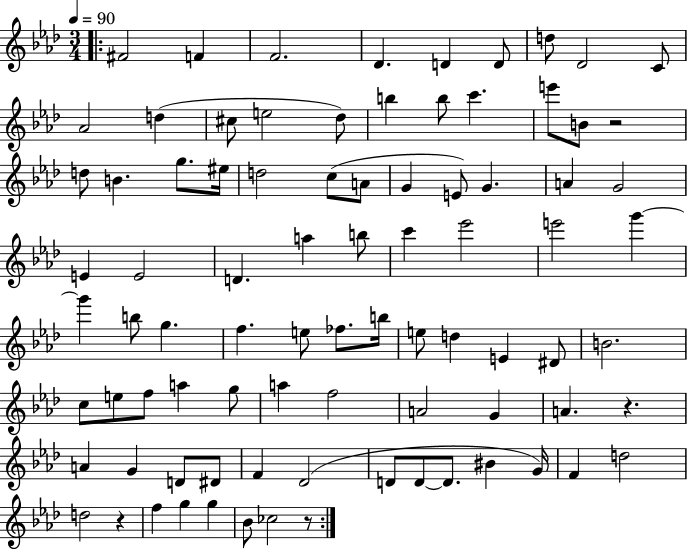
F#4/h F4/q F4/h. Db4/q. D4/q D4/e D5/e Db4/h C4/e Ab4/h D5/q C#5/e E5/h Db5/e B5/q B5/e C6/q. E6/e B4/e R/h D5/e B4/q. G5/e. E#5/s D5/h C5/e A4/e G4/q E4/e G4/q. A4/q G4/h E4/q E4/h D4/q. A5/q B5/e C6/q Eb6/h E6/h G6/q G6/q B5/e G5/q. F5/q. E5/e Fb5/e. B5/s E5/e D5/q E4/q D#4/e B4/h. C5/e E5/e F5/e A5/q G5/e A5/q F5/h A4/h G4/q A4/q. R/q. A4/q G4/q D4/e D#4/e F4/q Db4/h D4/e D4/e D4/e. B#4/q G4/s F4/q D5/h D5/h R/q F5/q G5/q G5/q Bb4/e Cb5/h R/e